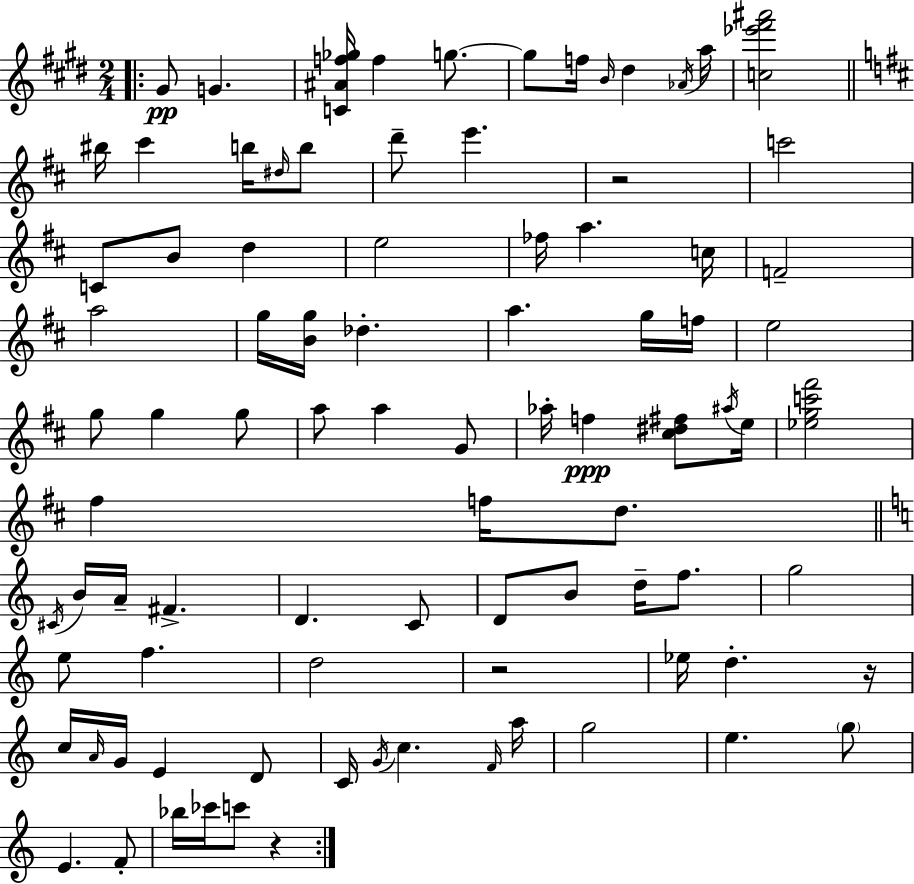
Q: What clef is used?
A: treble